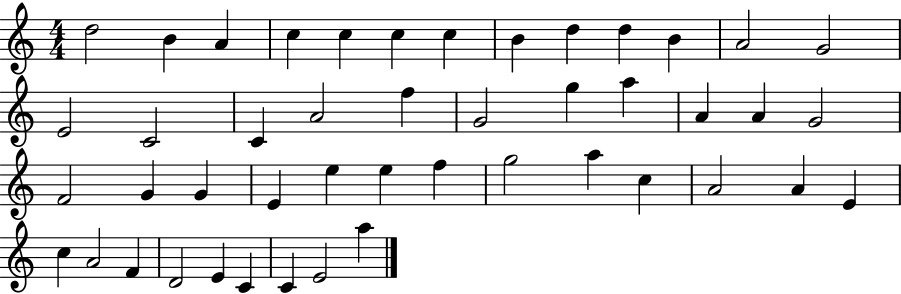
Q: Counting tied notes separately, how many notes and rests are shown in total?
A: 46